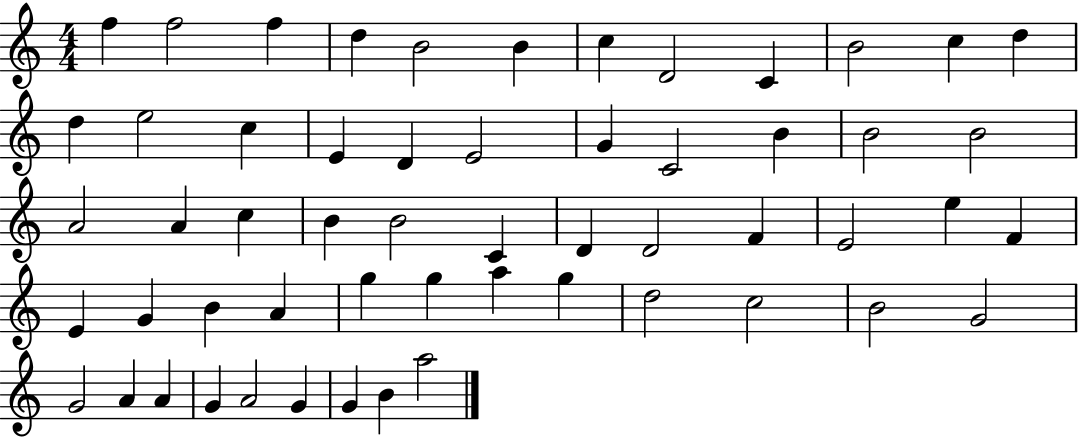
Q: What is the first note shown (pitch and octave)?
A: F5